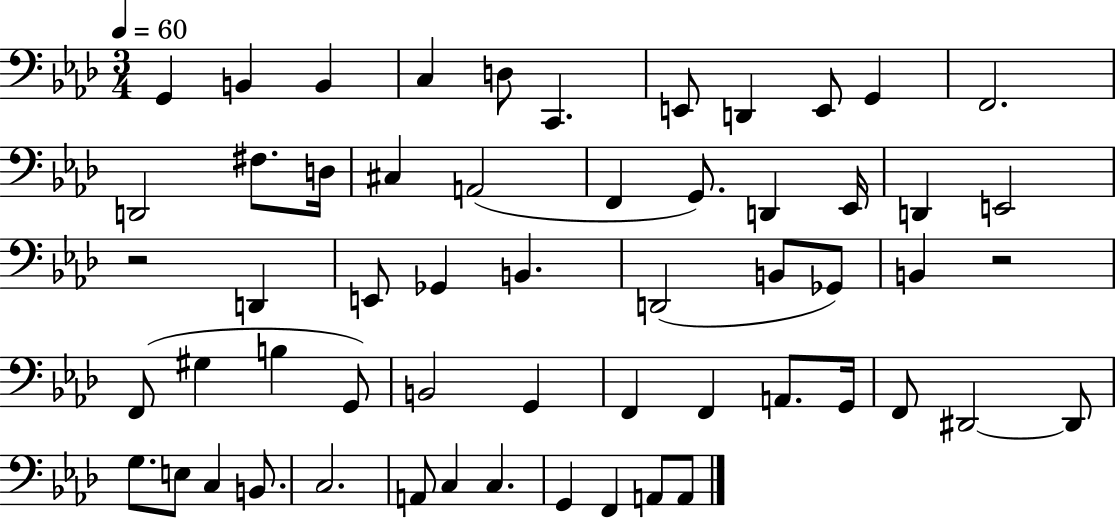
X:1
T:
M:3/4
L:1/8
Q:1/4=60
K:Ab clef=bass
G,,2 =B,,2 =B,,2 | C,2 =D, C,,3 | =E,, =D,,2 =E,, G,,2 | F,,6 |
=D,,4 ^F,3/2 =D,/2 | ^C,2 (=A,,4 | F,,2 G,,3/2) =D,,2 E,,/2 | =D,,2 =E,,4 |
z4 =D,,2 | =E,, _G,,2 =B,,3 | (=D,,4 =B,, _G,,) | =B,,2 z4 |
(F,, ^G,2 =B,2 =G,,) | =B,,4 G,,2 | F,,2 F,,2 =A,,3/2 G,,/2 | F,, ^D,,4- ^D,, |
G,3/2 =E, C,2 =B,,3/2 | C,6 | =A,, C,2 C,3 | G,,2 F,,2 =A,, =A,, |]